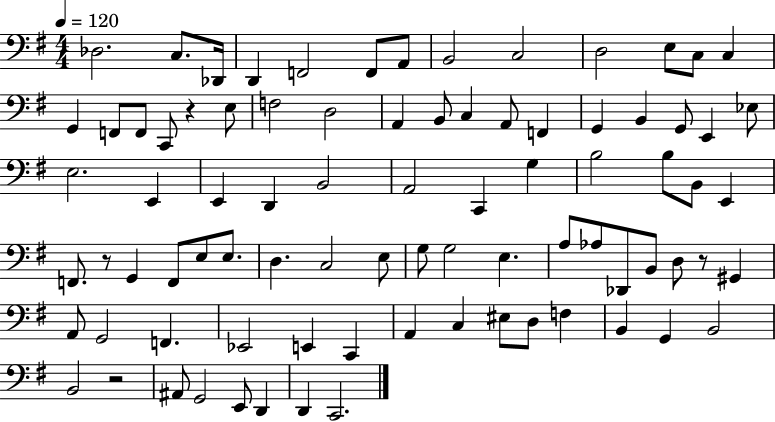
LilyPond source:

{
  \clef bass
  \numericTimeSignature
  \time 4/4
  \key g \major
  \tempo 4 = 120
  des2. c8. des,16 | d,4 f,2 f,8 a,8 | b,2 c2 | d2 e8 c8 c4 | \break g,4 f,8 f,8 c,8 r4 e8 | f2 d2 | a,4 b,8 c4 a,8 f,4 | g,4 b,4 g,8 e,4 ees8 | \break e2. e,4 | e,4 d,4 b,2 | a,2 c,4 g4 | b2 b8 b,8 e,4 | \break f,8. r8 g,4 f,8 e8 e8. | d4. c2 e8 | g8 g2 e4. | a8 aes8 des,8 b,8 d8 r8 gis,4 | \break a,8 g,2 f,4. | ees,2 e,4 c,4 | a,4 c4 eis8 d8 f4 | b,4 g,4 b,2 | \break b,2 r2 | ais,8 g,2 e,8 d,4 | d,4 c,2. | \bar "|."
}